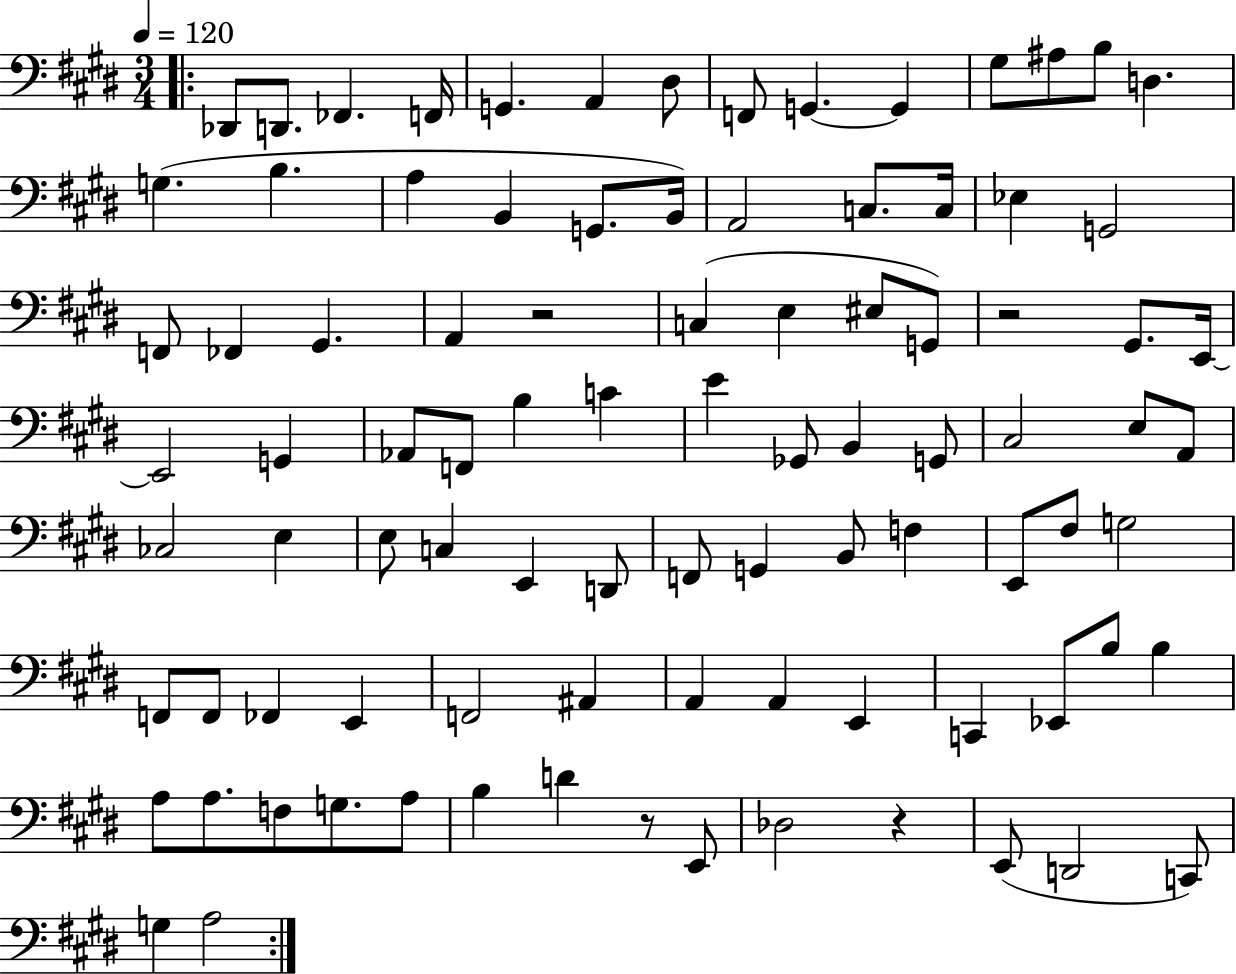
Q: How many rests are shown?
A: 4